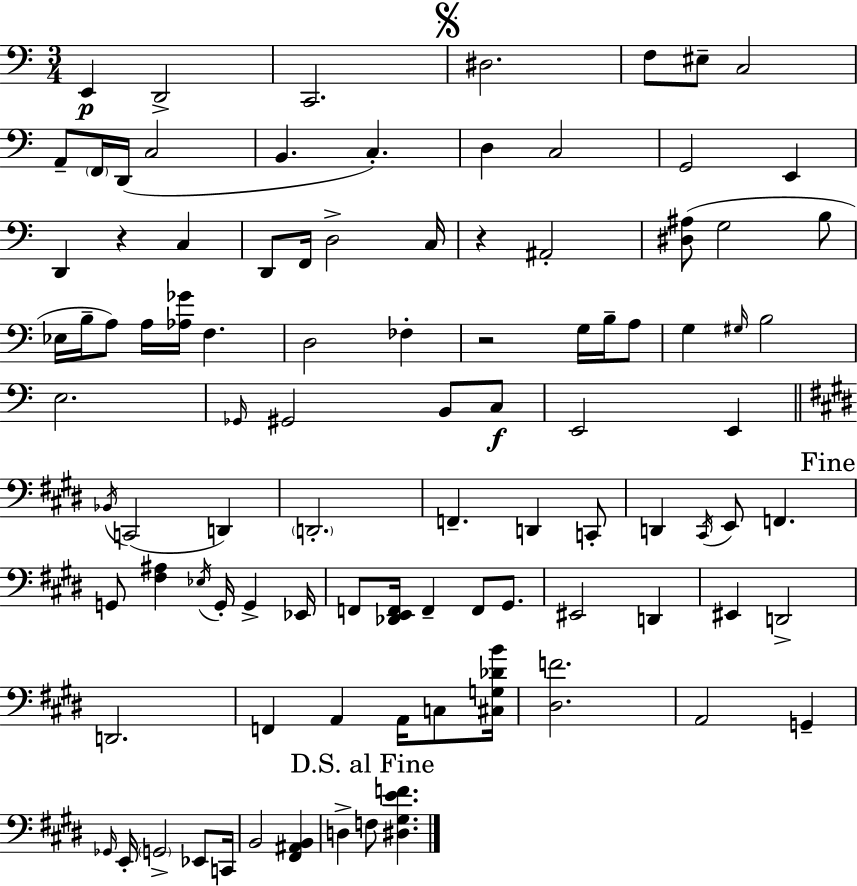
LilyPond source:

{
  \clef bass
  \numericTimeSignature
  \time 3/4
  \key a \minor
  e,4\p d,2-> | c,2. | \mark \markup { \musicglyph "scripts.segno" } dis2. | f8 eis8-- c2 | \break a,8-- \parenthesize f,16 d,16( c2 | b,4. c4.-.) | d4 c2 | g,2 e,4 | \break d,4 r4 c4 | d,8 f,16 d2-> c16 | r4 ais,2-. | <dis ais>8( g2 b8 | \break ees16 b16-- a8) a16 <aes ges'>16 f4. | d2 fes4-. | r2 g16 b16-- a8 | g4 \grace { gis16 } b2 | \break e2. | \grace { ges,16 } gis,2 b,8 c8\f | e,2 e,4 | \bar "||" \break \key e \major \acciaccatura { bes,16 }( c,2 d,4) | \parenthesize d,2.-. | f,4.-- d,4 c,8-. | d,4 \acciaccatura { cis,16 } e,8 f,4. | \break \once \override Score.RehearsalMark.break-visibility = #begin-of-line-invisible \once \override Score.RehearsalMark.self-alignment-X = #RIGHT \mark "Fine" g,8 <fis ais>4 \acciaccatura { ees16 } g,16-. g,4-> ees,16 | f,8 <des, e, f,>16 f,4-- f,8 gis,8. | eis,2 d,4 | eis,4 d,2-> | \break d,2. | f,4 a,4 a,16 c8 <cis g des' b'>16 | <dis f'>2. | a,2 g,4-- | \break \grace { ges,16 } e,16-. \parenthesize g,2-> ees,8 c,16 | b,2 <fis, ais, b,>4 | d4-> f8 <dis gis e' f'>4. | \once \override Score.RehearsalMark.break-visibility = #begin-of-line-invisible \once \override Score.RehearsalMark.self-alignment-X = #RIGHT \mark "D.S. al Fine" \bar "|."
}